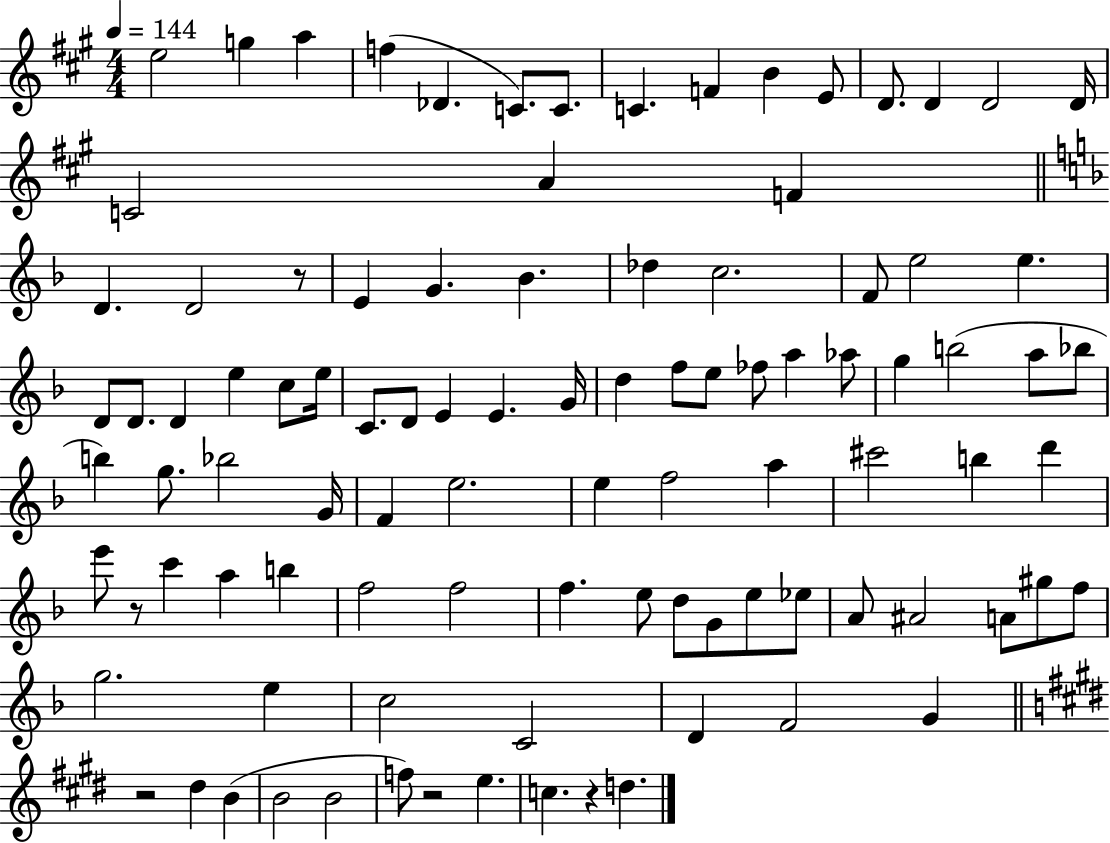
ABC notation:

X:1
T:
M:4/4
L:1/8
Q:1/4=144
K:A
e4 =g2 a2 | (=f2 _D3 =C3/2) =C3/2 | =C3 =F2 B2 E | D3/2 D2 D4 D/2 |
=C4 A2 =F2 ||
K:F
D3 D4 z | E2 G3 B3 | _d2 c6 | F e4 e3 |
D D3/2 D2 e2 c e/2 | C3/2 D E2 E3 G/2 | d2 f e _f a2 _a | g2 (=b4 a _b |
=b2) g3/2 _b4 G/2 | F2 e6 | e2 f4 a2 | ^c'4 =b2 d'2 |
e' z c'2 a2 =b2 | f4 f4 | f3 e d G e _e | A ^A4 =A ^g f |
g6 e2 | c4 C4 | D2 F4 G2 ||
K:E
z4 d2 (B2 | B4 B4 | =f) z4 e3 | =c3 z2 =d3 |]